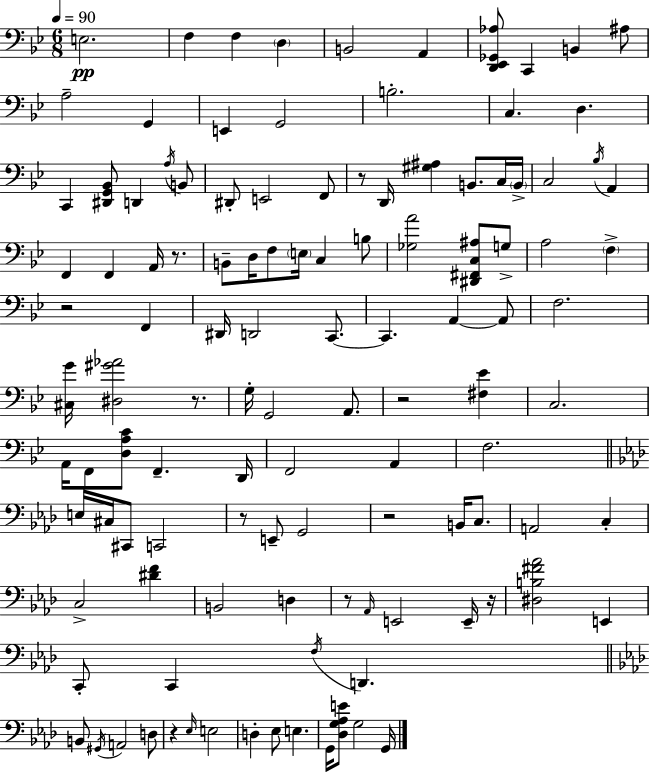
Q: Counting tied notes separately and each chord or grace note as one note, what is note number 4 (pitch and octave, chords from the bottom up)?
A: D3